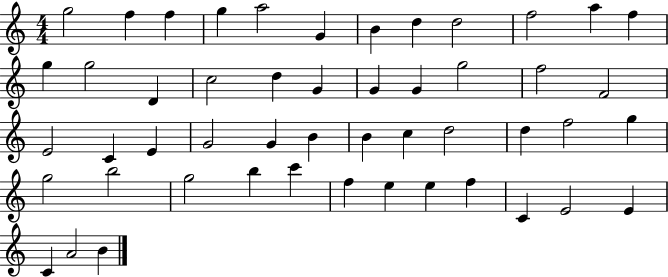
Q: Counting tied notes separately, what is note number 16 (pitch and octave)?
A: C5